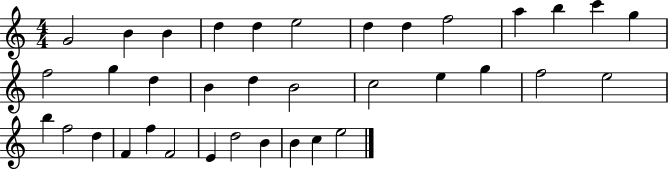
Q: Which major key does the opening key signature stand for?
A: C major